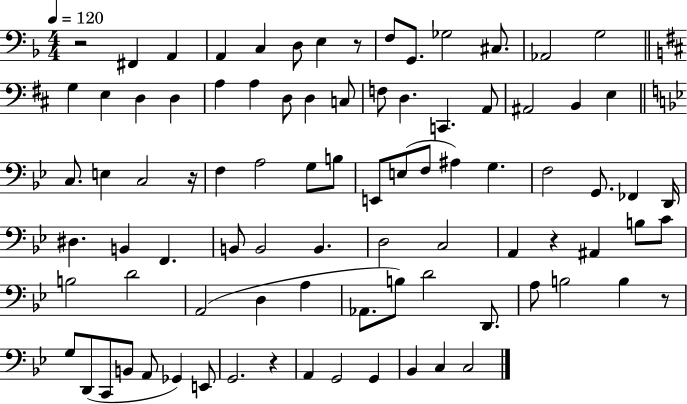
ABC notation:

X:1
T:
M:4/4
L:1/8
Q:1/4=120
K:F clef=bass
z4 ^F,,2 A,,2 | A,,2 C,2 D, E,2 z | F, G,,3/2 _G,4 ^C,3/2 | _A,,4 G,4 ||
K:D clef=bass
G,2 E,2 D,2 D,2 | A,2 A,2 D, D,2 =C, | =F, D,3 =C,,3 A,, | ^A,,4 B,,2 E,2 ||
K:Bb clef=bass
C,3/2 =E,2 C,4 z/2 | F,2 A,4 G, =B, | =E,, (=E, F, ^A,2) G,3 | F,4 G,,3/2 _F,,2 D,,/2 |
^D,3 =B,,2 F,,3 | =B,, =B,,4 =B,,3 | D,4 C,4 | A,,2 z2 ^A,,2 =B, C |
=B,4 D4 | (A,,4 D,2 A,2 | _A,,3/2 =B,) D4 D,,3/2 | A, =B,4 =B,2 z |
G, (D,, C,, =B,, A,, _G,,2) =E,, | G,,6 z2 | A,,2 G,,4 G,,2 | B,,2 C,2 C,4 |]